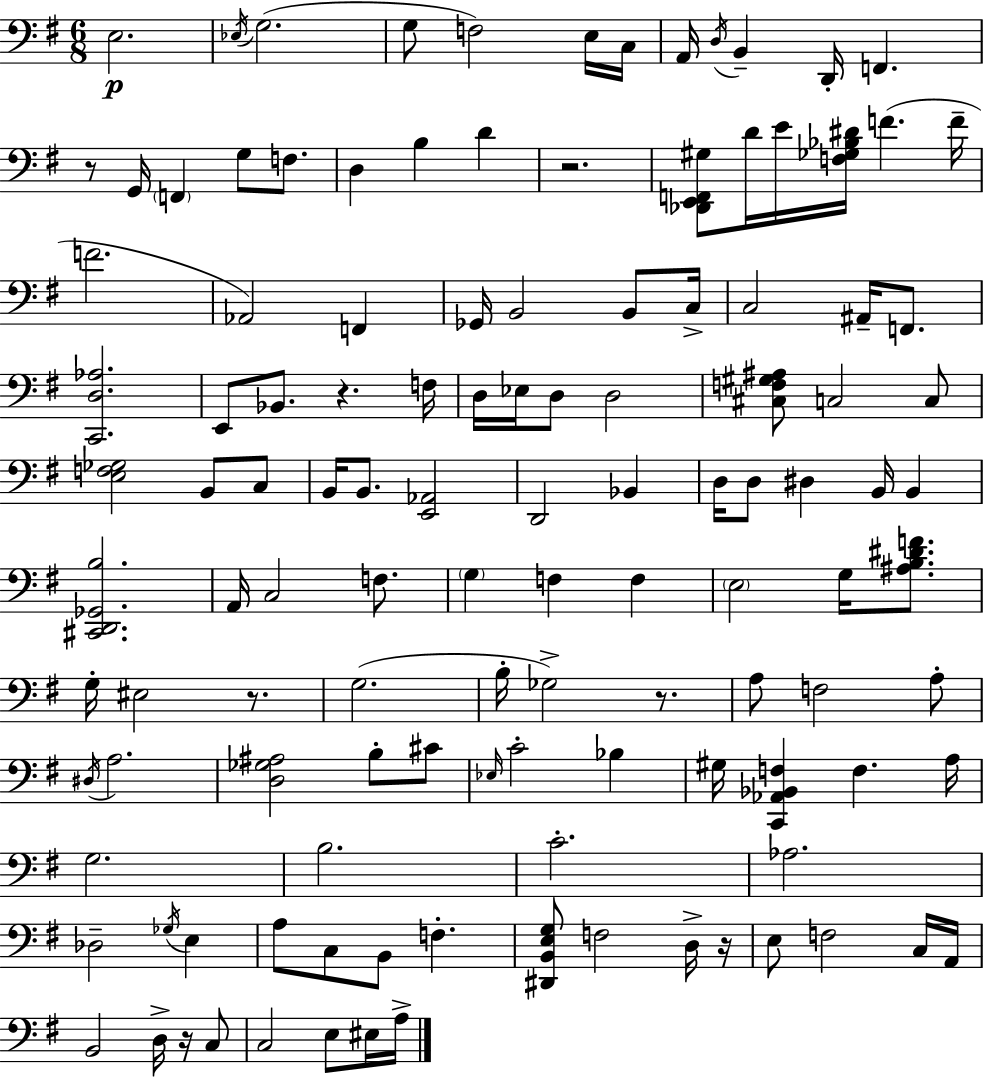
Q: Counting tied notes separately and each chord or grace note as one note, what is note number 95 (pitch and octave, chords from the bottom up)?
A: Gb3